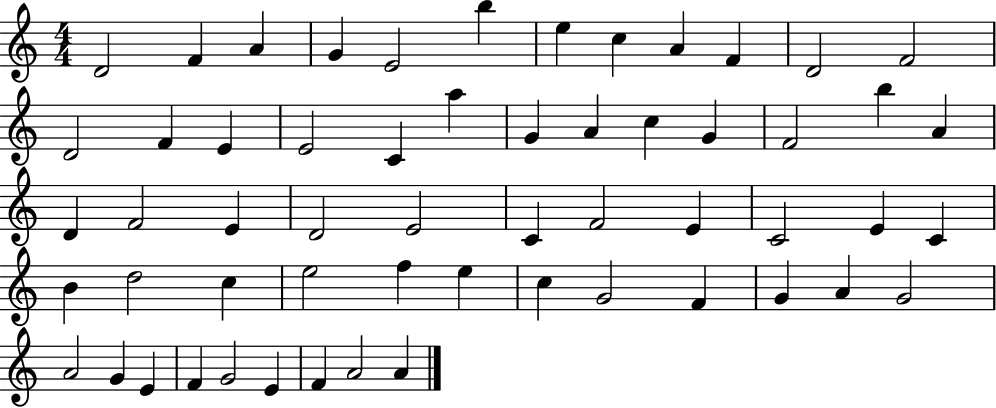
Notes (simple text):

D4/h F4/q A4/q G4/q E4/h B5/q E5/q C5/q A4/q F4/q D4/h F4/h D4/h F4/q E4/q E4/h C4/q A5/q G4/q A4/q C5/q G4/q F4/h B5/q A4/q D4/q F4/h E4/q D4/h E4/h C4/q F4/h E4/q C4/h E4/q C4/q B4/q D5/h C5/q E5/h F5/q E5/q C5/q G4/h F4/q G4/q A4/q G4/h A4/h G4/q E4/q F4/q G4/h E4/q F4/q A4/h A4/q